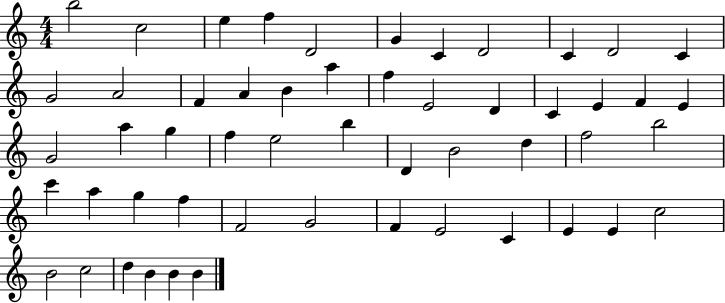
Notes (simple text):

B5/h C5/h E5/q F5/q D4/h G4/q C4/q D4/h C4/q D4/h C4/q G4/h A4/h F4/q A4/q B4/q A5/q F5/q E4/h D4/q C4/q E4/q F4/q E4/q G4/h A5/q G5/q F5/q E5/h B5/q D4/q B4/h D5/q F5/h B5/h C6/q A5/q G5/q F5/q F4/h G4/h F4/q E4/h C4/q E4/q E4/q C5/h B4/h C5/h D5/q B4/q B4/q B4/q